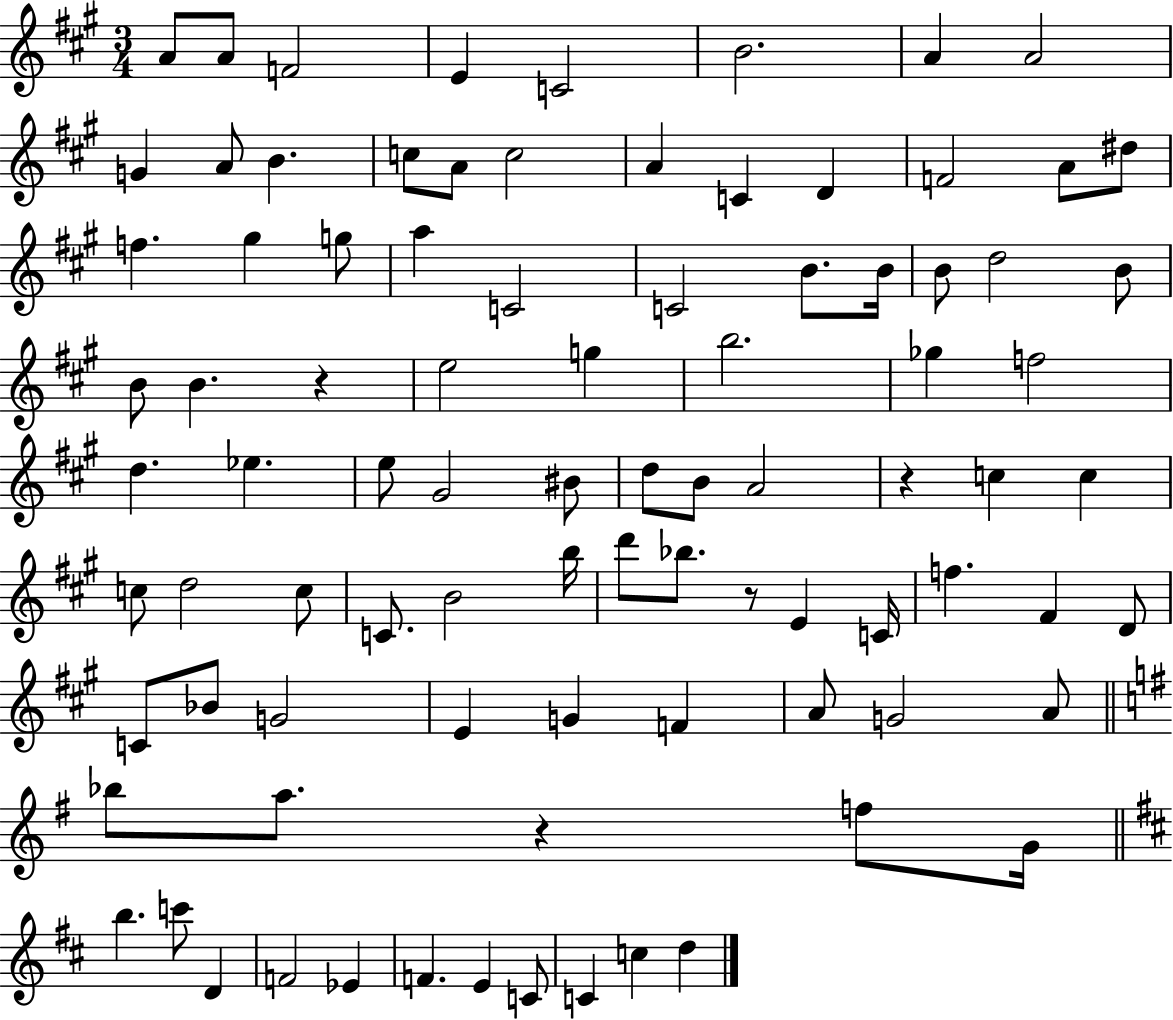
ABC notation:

X:1
T:
M:3/4
L:1/8
K:A
A A =F4 | E2 =C4 | B6 | A2 A4 |
=G2 A B3 | =c A =c4 | A2 =C2 D2 | =F4 A ^d |
=f3 g2 =g | a2 =C4 | =C4 B3/2 B/2 | B d4 B |
B B3 z2 | e4 =g2 | b6 | _g2 =f4 |
d3 _e3 | e G4 ^B | d B A4 | z2 =c2 =c2 |
=c d4 =c | =C3/2 B4 b/2 | d' _b3/2 z E2 =C/2 | =f3 ^F2 D |
=C _B =G4 | E2 =G2 =F2 | A =G4 A ||
K:G
_b a3/2 z2 =f G/2 ||
K:Bm
b3 =c' D2 | =F4 _E2 | =F3 E2 =C | =C2 =c2 d2 |]